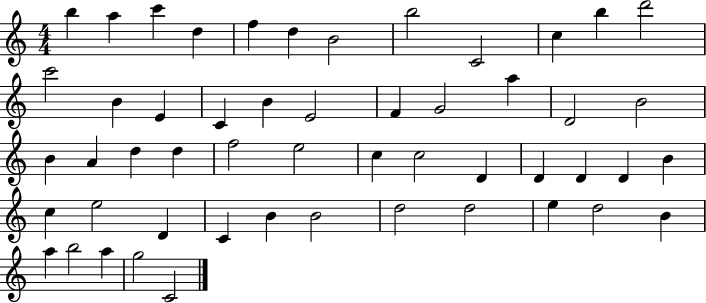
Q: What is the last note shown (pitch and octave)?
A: C4